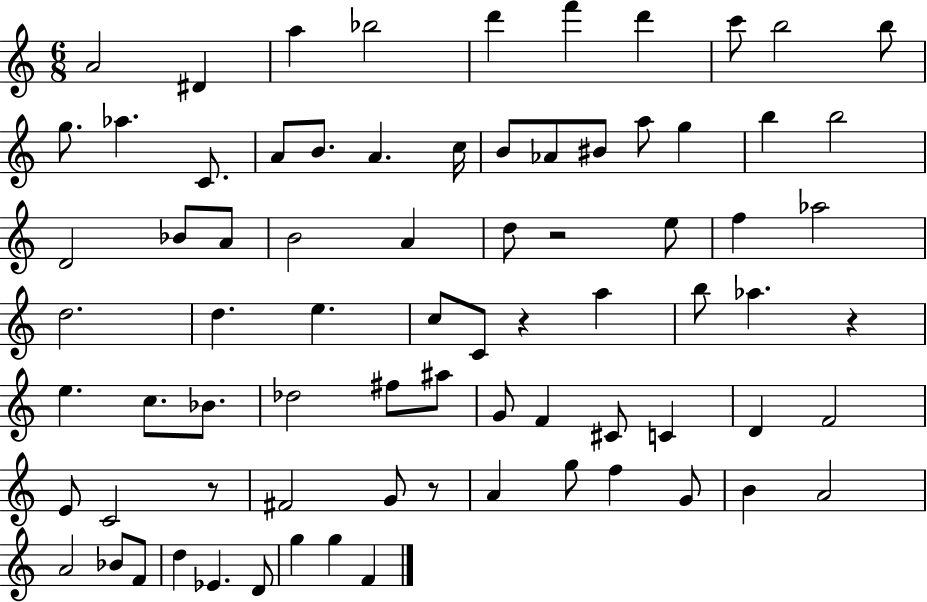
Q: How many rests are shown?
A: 5